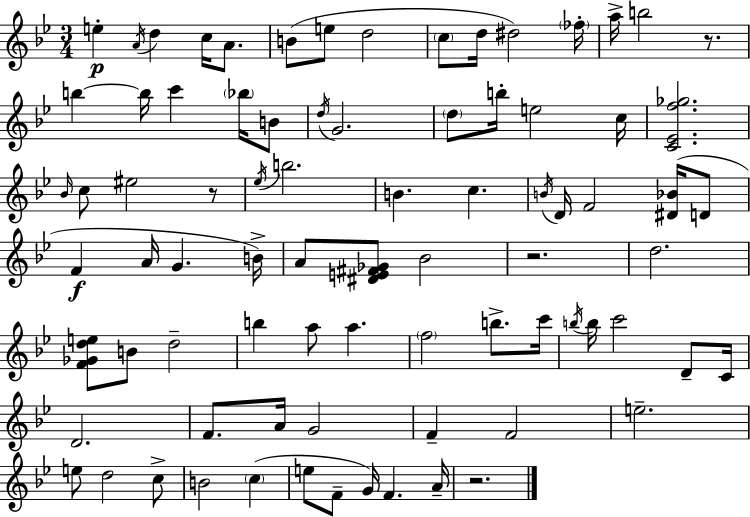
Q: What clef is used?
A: treble